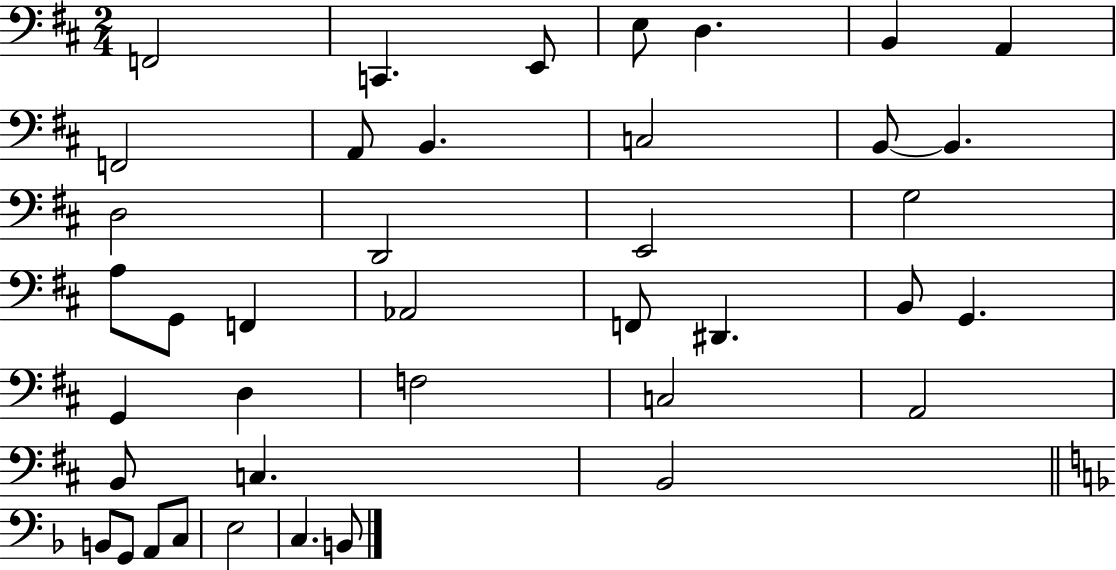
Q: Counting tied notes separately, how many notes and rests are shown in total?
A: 40